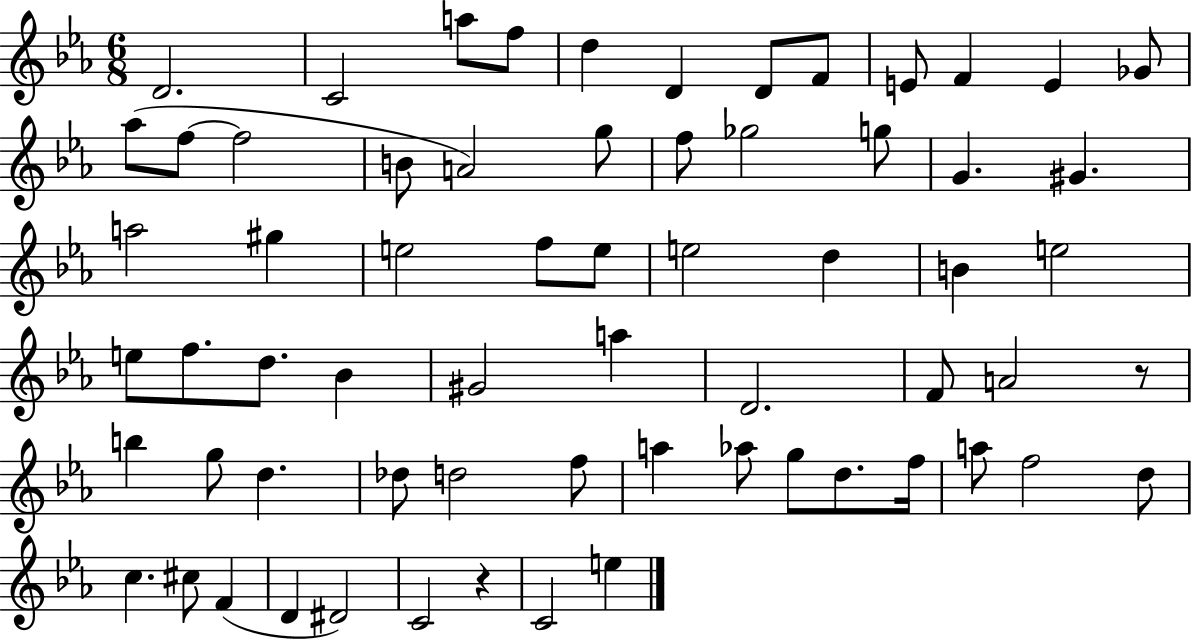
X:1
T:
M:6/8
L:1/8
K:Eb
D6 | C4 =a f | d2 D2 D F | =E F2 =E2 _G |
(a f- f4 | =B =A4) g | f _g4 =g | G3 ^G3 |
=a4 ^g2 | =e4 f =e | =e4 d2 | =B2 =e4 |
=e f3/2 d3/2 B2 | ^G4 =a2 | D6 | F =A4 z |
=b2 g d3 | _d =d4 f | =a2 _a g d3/2 f/2 | =a f4 d |
c3 ^c (F2 | D2 ^D4) | C4 z2 | C4 =e2 |]